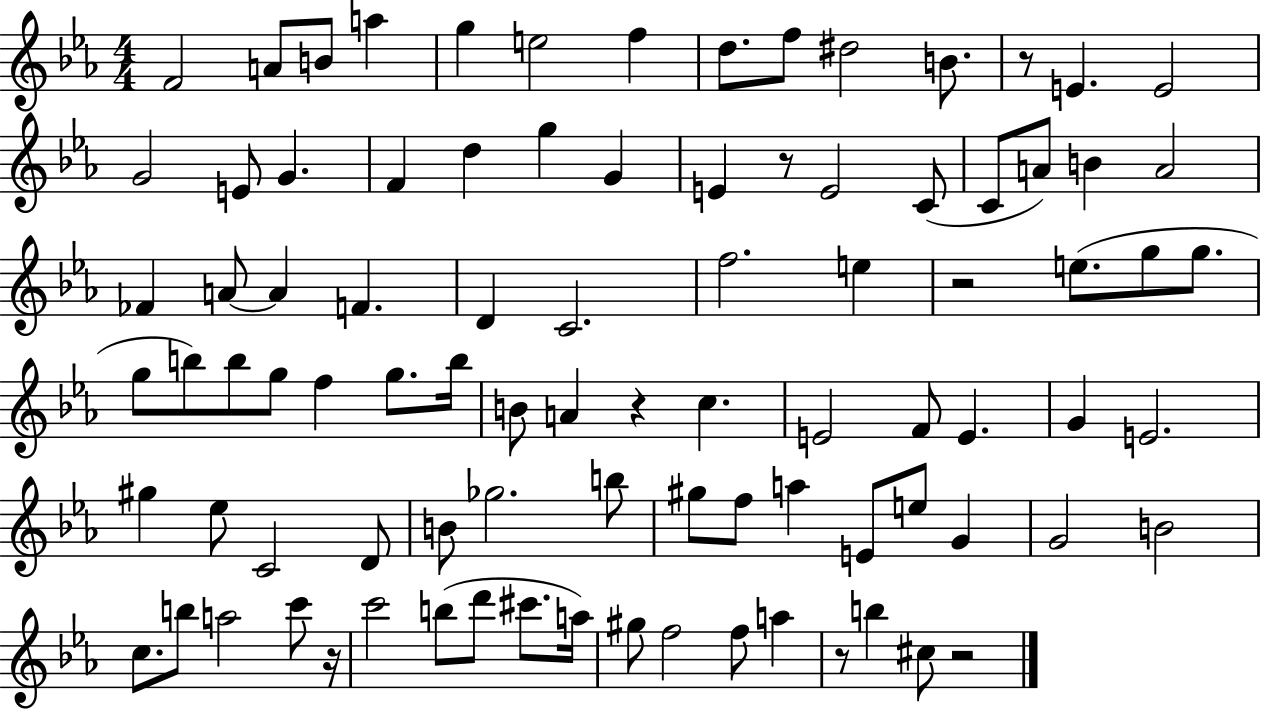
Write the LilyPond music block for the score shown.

{
  \clef treble
  \numericTimeSignature
  \time 4/4
  \key ees \major
  f'2 a'8 b'8 a''4 | g''4 e''2 f''4 | d''8. f''8 dis''2 b'8. | r8 e'4. e'2 | \break g'2 e'8 g'4. | f'4 d''4 g''4 g'4 | e'4 r8 e'2 c'8( | c'8 a'8) b'4 a'2 | \break fes'4 a'8~ a'4 f'4. | d'4 c'2. | f''2. e''4 | r2 e''8.( g''8 g''8. | \break g''8 b''8) b''8 g''8 f''4 g''8. b''16 | b'8 a'4 r4 c''4. | e'2 f'8 e'4. | g'4 e'2. | \break gis''4 ees''8 c'2 d'8 | b'8 ges''2. b''8 | gis''8 f''8 a''4 e'8 e''8 g'4 | g'2 b'2 | \break c''8. b''8 a''2 c'''8 r16 | c'''2 b''8( d'''8 cis'''8. a''16) | gis''8 f''2 f''8 a''4 | r8 b''4 cis''8 r2 | \break \bar "|."
}